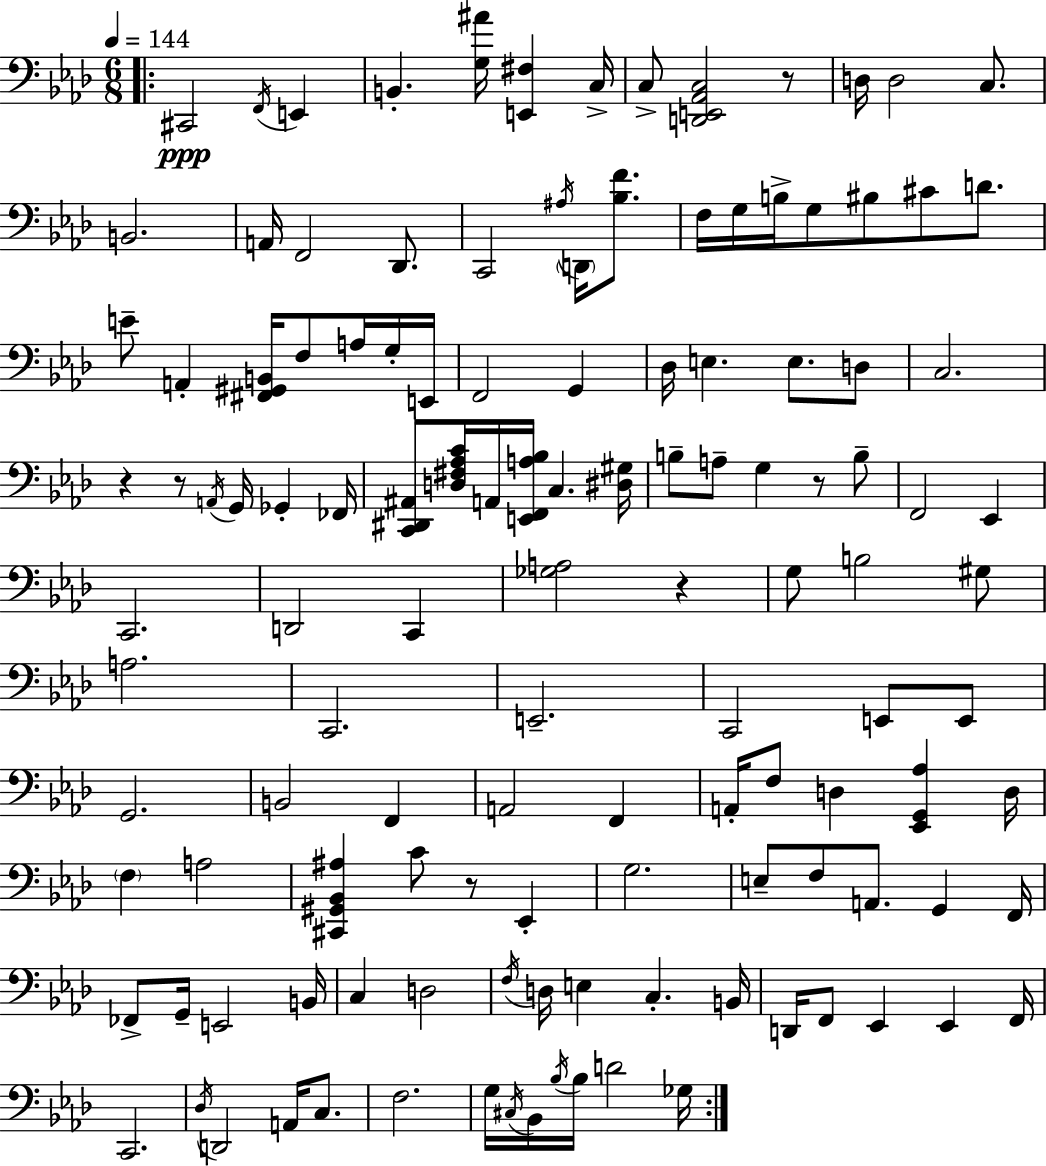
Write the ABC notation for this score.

X:1
T:
M:6/8
L:1/8
Q:1/4=144
K:Fm clef=bass
|: !ppp!^C,,4 {/F,,/2} =E,,2 | .=B,,3 [G,^A]/2 [=E,,^F,]2 !accent!C,/2 | !accent!C, [=D,,=E,,A,,C,]4 z | =D,/2 =D,4 C,3/2 |
=B,,6 | =A,,/2 F,,4 D,,3/2 | C,,4 {/^A,/2} =D,,/2 [B,F]3/2 | F,/2 G,/2 !accent!=B,/2 G, ^B, ^C =D3/2 |
!tenuto!=E .=A,,2 [^F,,^G,,=B,,]/2 =F, =A,/2 .=G,/2 =E,,/2 | F,,4 G,,2 | D,/2 =E,3 =E,3/2 =D, | C,6 |
z2 z {/=A,,/2} G,,/2 ._G,,2 _F,,/2 | [C,,^D,,^A,,] [=D,^F,_A,C]/2 =A,,/2 [=E,,=F,,=A,B,]/2 C,3 [^D,^G,]/2 | !tenuto!=B, !tenuto!=A, G,2 z !tenuto!=B, | F,,4 E,,2 |
C,,6 | =D,,4 C,,2 | [_G,=A,]4 z2 | G, =B,4 ^G, |
=A,6 | C,,6 | !tenuto!=E,,6 | C,,4 =E,, =E,, |
G,,6 | =B,,4 F,,2 | =A,,4 F,,2 | .=A,,/2 F, =D,2 [E,,G,,_A,]2 =D,/2 |
F,2 =A,4 | [^C,,^G,,B,,^A,]2 =C z .E,,2 | G,6 | !tenuto!=E, F, =A,,3/2 G,,2 F,,/2 |
!accent!_F,, !tenuto!G,,/2 =E,,4 =B,,/2 | C,2 =D,4 | {/F,/2} =D,/2 =E,2 .C,3 =B,,/2 | =D,,/2 F,, E,,2 E,,2 F,,/2 |
C,,6 | {/D,/2} =D,,4 =A,,/2 C,3/2 | F,6 | G,/2 {/^C,/2} B,,/2 {/B,/2} B,/2 =D4 _G,/2 :|